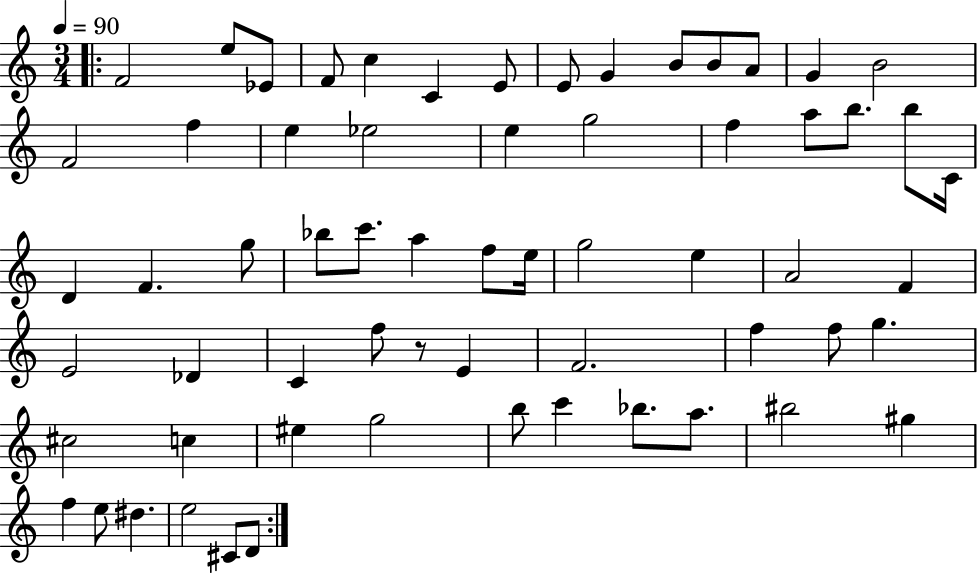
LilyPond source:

{
  \clef treble
  \numericTimeSignature
  \time 3/4
  \key c \major
  \tempo 4 = 90
  \repeat volta 2 { \bar ".|:" f'2 e''8 ees'8 | f'8 c''4 c'4 e'8 | e'8 g'4 b'8 b'8 a'8 | g'4 b'2 | \break f'2 f''4 | e''4 ees''2 | e''4 g''2 | f''4 a''8 b''8. b''8 c'16 | \break d'4 f'4. g''8 | bes''8 c'''8. a''4 f''8 e''16 | g''2 e''4 | a'2 f'4 | \break e'2 des'4 | c'4 f''8 r8 e'4 | f'2. | f''4 f''8 g''4. | \break cis''2 c''4 | eis''4 g''2 | b''8 c'''4 bes''8. a''8. | bis''2 gis''4 | \break f''4 e''8 dis''4. | e''2 cis'8 d'8 | }
}